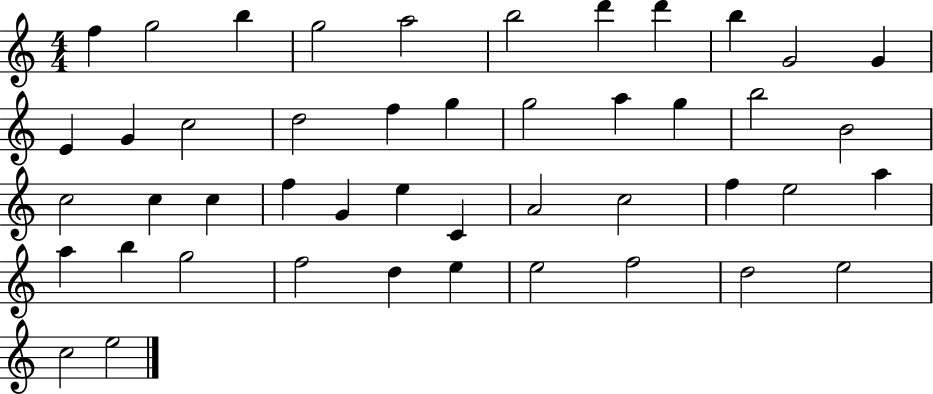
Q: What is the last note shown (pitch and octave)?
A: E5